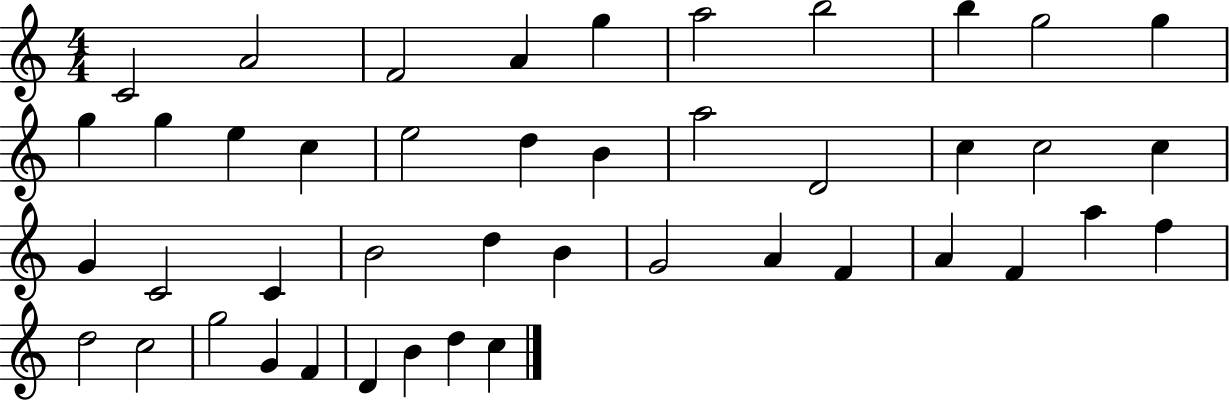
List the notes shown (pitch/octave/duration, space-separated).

C4/h A4/h F4/h A4/q G5/q A5/h B5/h B5/q G5/h G5/q G5/q G5/q E5/q C5/q E5/h D5/q B4/q A5/h D4/h C5/q C5/h C5/q G4/q C4/h C4/q B4/h D5/q B4/q G4/h A4/q F4/q A4/q F4/q A5/q F5/q D5/h C5/h G5/h G4/q F4/q D4/q B4/q D5/q C5/q